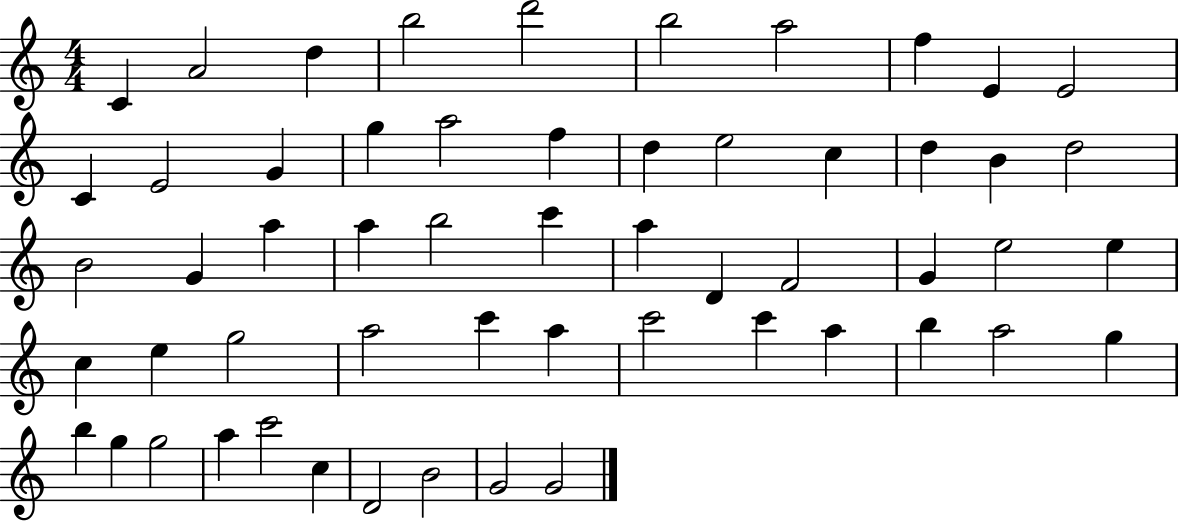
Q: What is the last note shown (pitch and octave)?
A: G4